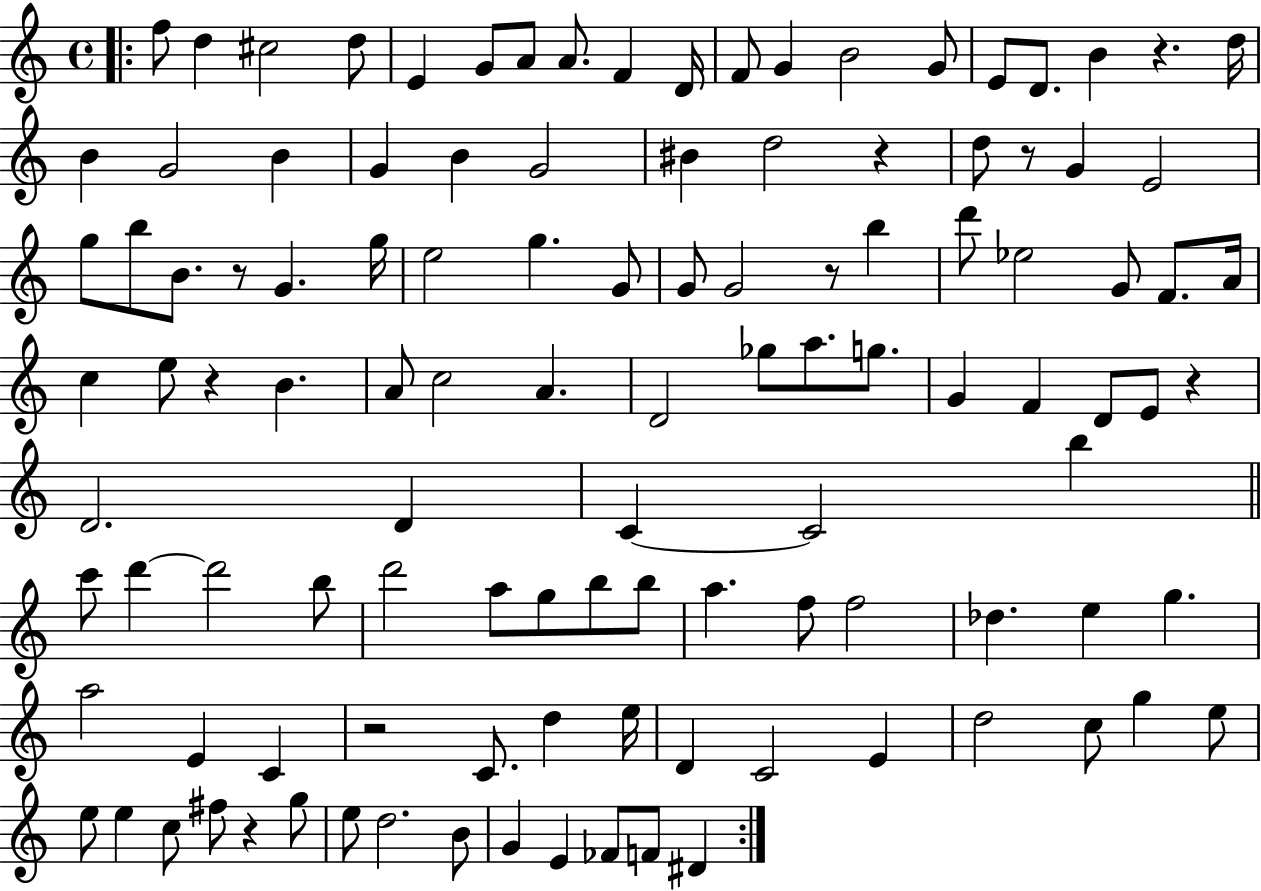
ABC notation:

X:1
T:
M:C
L:1/8
K:C
|: f d2 ^c4 d | E2 G A A3/2 F2 D/2 | F G2 B4 G | E D3/2 B2 z3 d/2 |
B2 G4 B2 | G2 B2 G4 | ^B2 d4 z2 | d z G2 E4 |
g b B3/2 z G3 g/2 | e4 g3 G | G G4 z b2 | d' _e4 G F3/2 A/2 |
c2 e z2 B3 | A c4 A3 | D4 _g a3/2 =g3/2 | G2 F2 D E z2 |
D6 D2 | C2- C4 b2 ||
K:Am
c' d'2- d'4 b | d'4 a g b b | a3 f f4 | _d3 e2 g3 |
a4 E2 C2 | z4 C3/2 d2 e/2 | D2 C4 E2 | d4 c g2 e |
e e2 c ^f z2 g | e d6 B | G2 E2 _F =F ^D2 :|